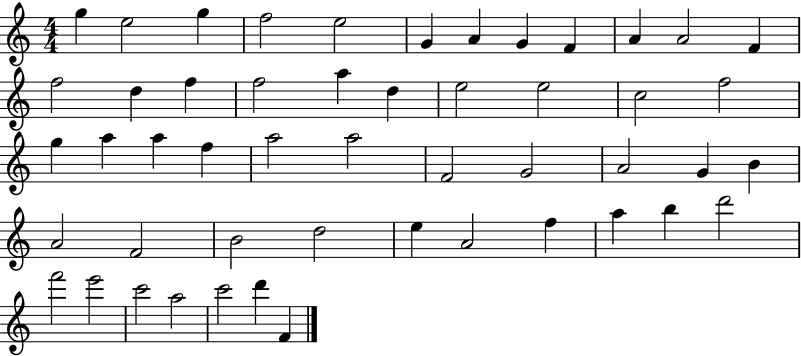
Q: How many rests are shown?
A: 0